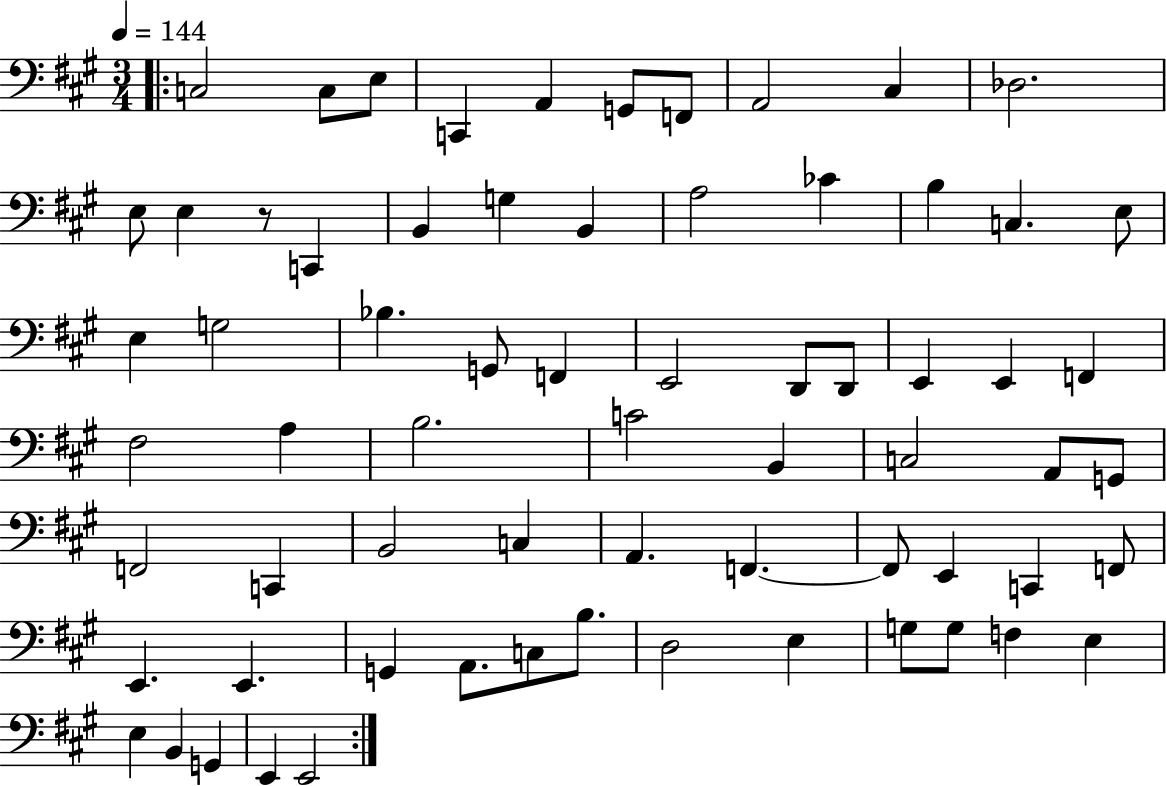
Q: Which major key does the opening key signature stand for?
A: A major